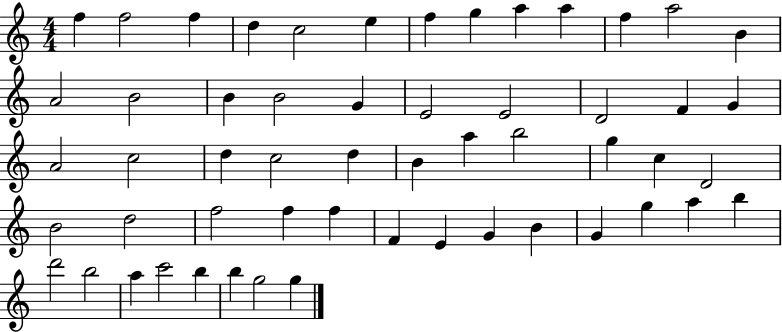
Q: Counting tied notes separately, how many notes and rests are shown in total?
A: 55